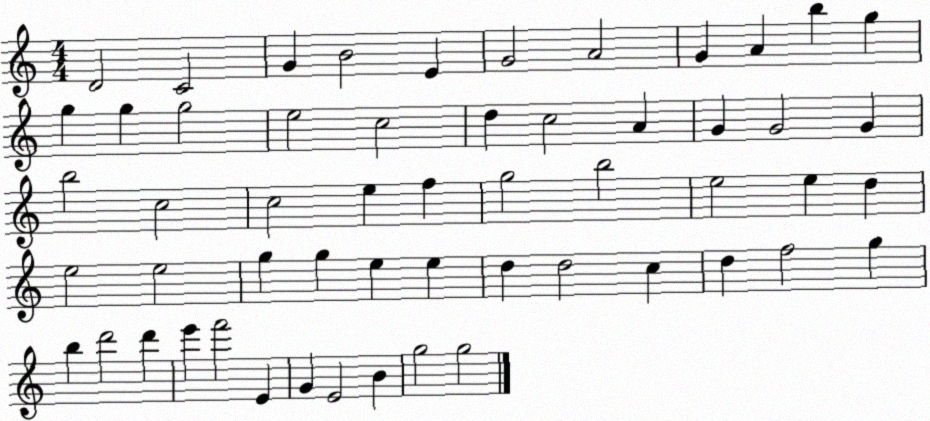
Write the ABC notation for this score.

X:1
T:
M:4/4
L:1/8
K:C
D4 C4 | G2 B4 E2 | G4 A4 | G2 A2 b2 g2 |
g2 g2 g4 | e4 c4 | d2 c4 A2 | G2 G4 G2 |
b4 c4 | c4 e2 f2 | g4 b4 | e4 e2 d2 |
e4 e4 | g2 g2 e2 e2 | d2 d4 c2 | d2 f4 g2 |
b2 d'4 d'2 | e'2 f'4 E2 | G2 E4 B2 | g4 g4 |]